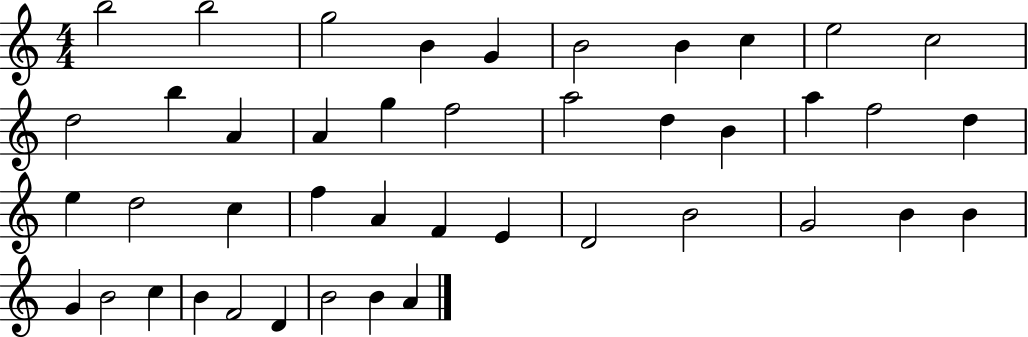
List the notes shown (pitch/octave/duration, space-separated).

B5/h B5/h G5/h B4/q G4/q B4/h B4/q C5/q E5/h C5/h D5/h B5/q A4/q A4/q G5/q F5/h A5/h D5/q B4/q A5/q F5/h D5/q E5/q D5/h C5/q F5/q A4/q F4/q E4/q D4/h B4/h G4/h B4/q B4/q G4/q B4/h C5/q B4/q F4/h D4/q B4/h B4/q A4/q